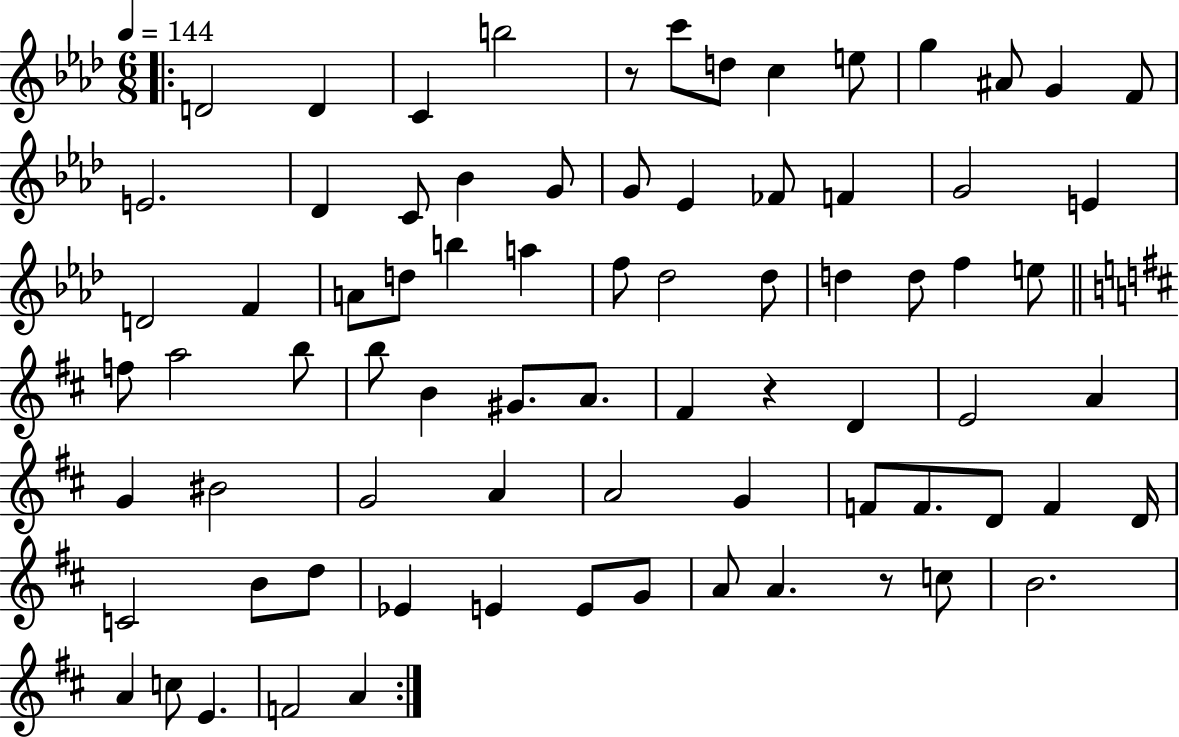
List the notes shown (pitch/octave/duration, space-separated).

D4/h D4/q C4/q B5/h R/e C6/e D5/e C5/q E5/e G5/q A#4/e G4/q F4/e E4/h. Db4/q C4/e Bb4/q G4/e G4/e Eb4/q Fb4/e F4/q G4/h E4/q D4/h F4/q A4/e D5/e B5/q A5/q F5/e Db5/h Db5/e D5/q D5/e F5/q E5/e F5/e A5/h B5/e B5/e B4/q G#4/e. A4/e. F#4/q R/q D4/q E4/h A4/q G4/q B#4/h G4/h A4/q A4/h G4/q F4/e F4/e. D4/e F4/q D4/s C4/h B4/e D5/e Eb4/q E4/q E4/e G4/e A4/e A4/q. R/e C5/e B4/h. A4/q C5/e E4/q. F4/h A4/q